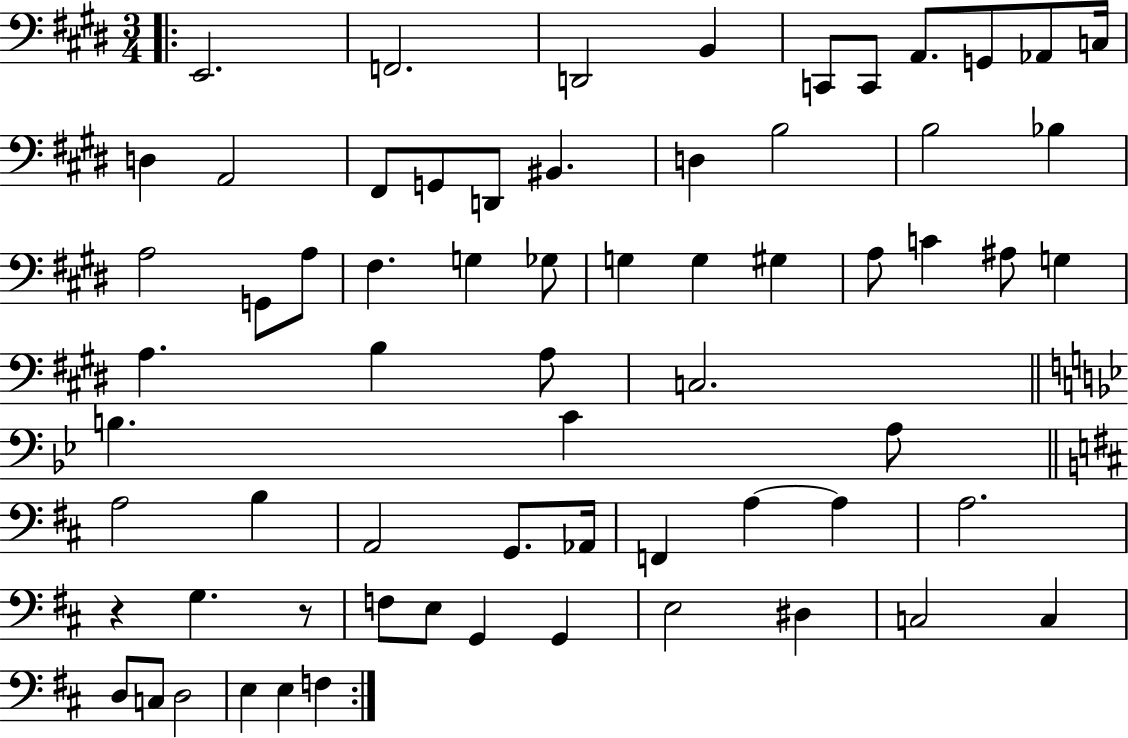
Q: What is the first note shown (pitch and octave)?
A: E2